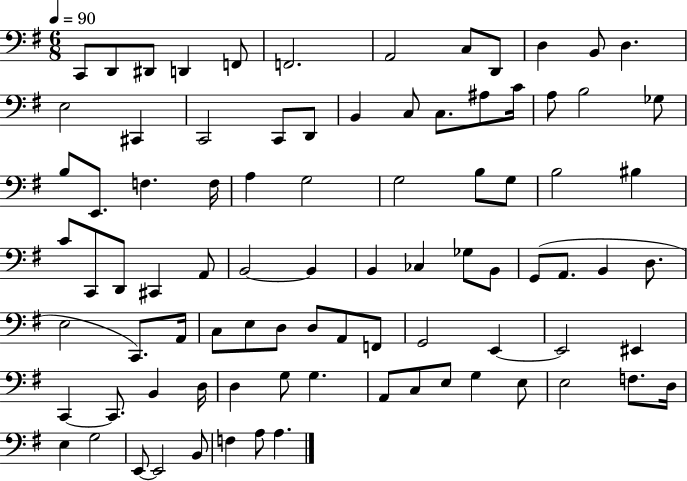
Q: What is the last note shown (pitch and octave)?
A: A3